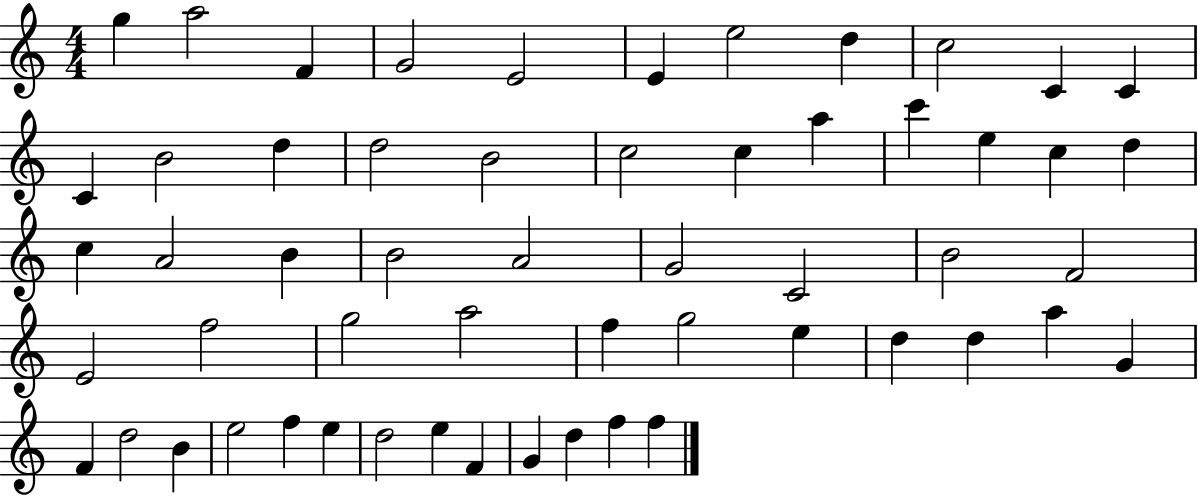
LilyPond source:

{
  \clef treble
  \numericTimeSignature
  \time 4/4
  \key c \major
  g''4 a''2 f'4 | g'2 e'2 | e'4 e''2 d''4 | c''2 c'4 c'4 | \break c'4 b'2 d''4 | d''2 b'2 | c''2 c''4 a''4 | c'''4 e''4 c''4 d''4 | \break c''4 a'2 b'4 | b'2 a'2 | g'2 c'2 | b'2 f'2 | \break e'2 f''2 | g''2 a''2 | f''4 g''2 e''4 | d''4 d''4 a''4 g'4 | \break f'4 d''2 b'4 | e''2 f''4 e''4 | d''2 e''4 f'4 | g'4 d''4 f''4 f''4 | \break \bar "|."
}